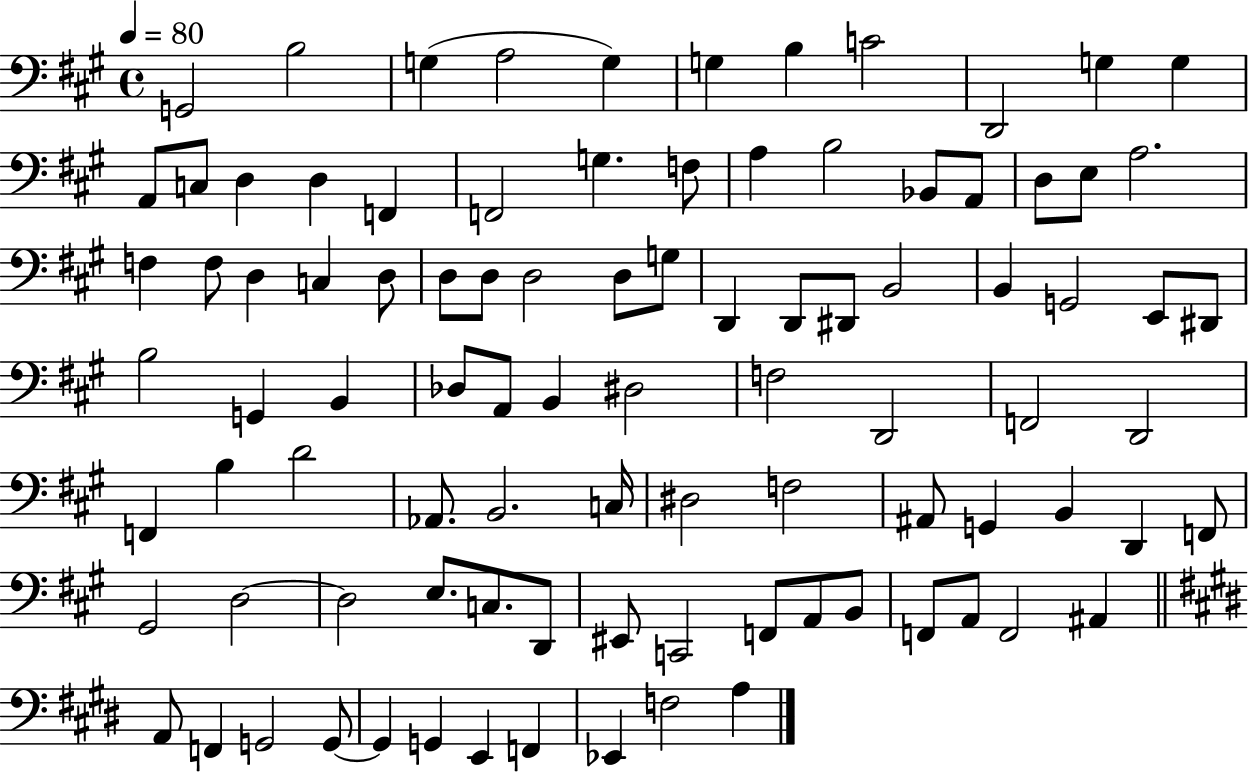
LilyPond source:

{
  \clef bass
  \time 4/4
  \defaultTimeSignature
  \key a \major
  \tempo 4 = 80
  g,2 b2 | g4( a2 g4) | g4 b4 c'2 | d,2 g4 g4 | \break a,8 c8 d4 d4 f,4 | f,2 g4. f8 | a4 b2 bes,8 a,8 | d8 e8 a2. | \break f4 f8 d4 c4 d8 | d8 d8 d2 d8 g8 | d,4 d,8 dis,8 b,2 | b,4 g,2 e,8 dis,8 | \break b2 g,4 b,4 | des8 a,8 b,4 dis2 | f2 d,2 | f,2 d,2 | \break f,4 b4 d'2 | aes,8. b,2. c16 | dis2 f2 | ais,8 g,4 b,4 d,4 f,8 | \break gis,2 d2~ | d2 e8. c8. d,8 | eis,8 c,2 f,8 a,8 b,8 | f,8 a,8 f,2 ais,4 | \break \bar "||" \break \key e \major a,8 f,4 g,2 g,8~ | g,4 g,4 e,4 f,4 | ees,4 f2 a4 | \bar "|."
}